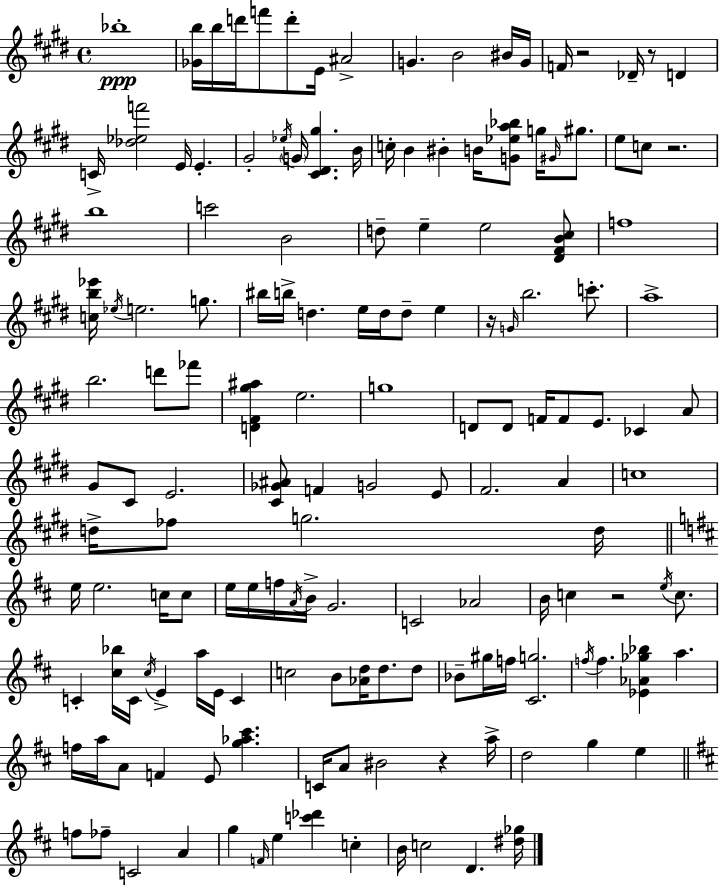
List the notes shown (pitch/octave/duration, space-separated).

Bb5/w [Gb4,B5]/s B5/s D6/s F6/e D6/e E4/s A#4/h G4/q. B4/h B#4/s G4/s F4/s R/h Db4/s R/e D4/q C4/s [Db5,Eb5,F6]/h E4/s E4/q. G#4/h {Eb5/s} G4/s [C#4,D#4,G#5]/q. B4/s C5/s B4/q B#4/q B4/s [G4,Eb5,A5,Bb5]/e G5/s {G#4/s} G#5/e. E5/e C5/e R/h. B5/w C6/h B4/h D5/e E5/q E5/h [D#4,F#4,B4,C#5]/e F5/w [C5,B5,Eb6]/s {Eb5/s} E5/h. G5/e. B#5/s B5/s D5/q. E5/s D5/s D5/e E5/q R/s {G4/s} B5/h. C6/e. A5/w B5/h. D6/e Fb6/e [D4,F#4,G#5,A#5]/q E5/h. G5/w D4/e D4/e F4/s F4/e E4/e. Cb4/q A4/e G#4/e C#4/e E4/h. [C#4,Gb4,A#4]/e F4/q G4/h E4/e F#4/h. A4/q C5/w D5/s Fb5/e G5/h. D5/s E5/s E5/h. C5/s C5/e E5/s E5/s F5/s {A4/s} B4/s G4/h. C4/h Ab4/h B4/s C5/q R/h {E5/s} C5/e. C4/q [C#5,Bb5]/s C4/s {C#5/s} E4/q A5/s E4/s C4/q C5/h B4/e [Ab4,D5]/s D5/e. D5/e Bb4/e G#5/s F5/s [C#4,G5]/h. {F5/s} F5/q. [Eb4,Ab4,Gb5,Bb5]/q A5/q. F5/s A5/s A4/e F4/q E4/e [G5,Ab5,C#6]/q. C4/s A4/e B#4/h R/q A5/s D5/h G5/q E5/q F5/e Fb5/e C4/h A4/q G5/q {F4/s} E5/q [C6,Db6]/q C5/q B4/s C5/h D4/q. [D#5,Gb5]/s